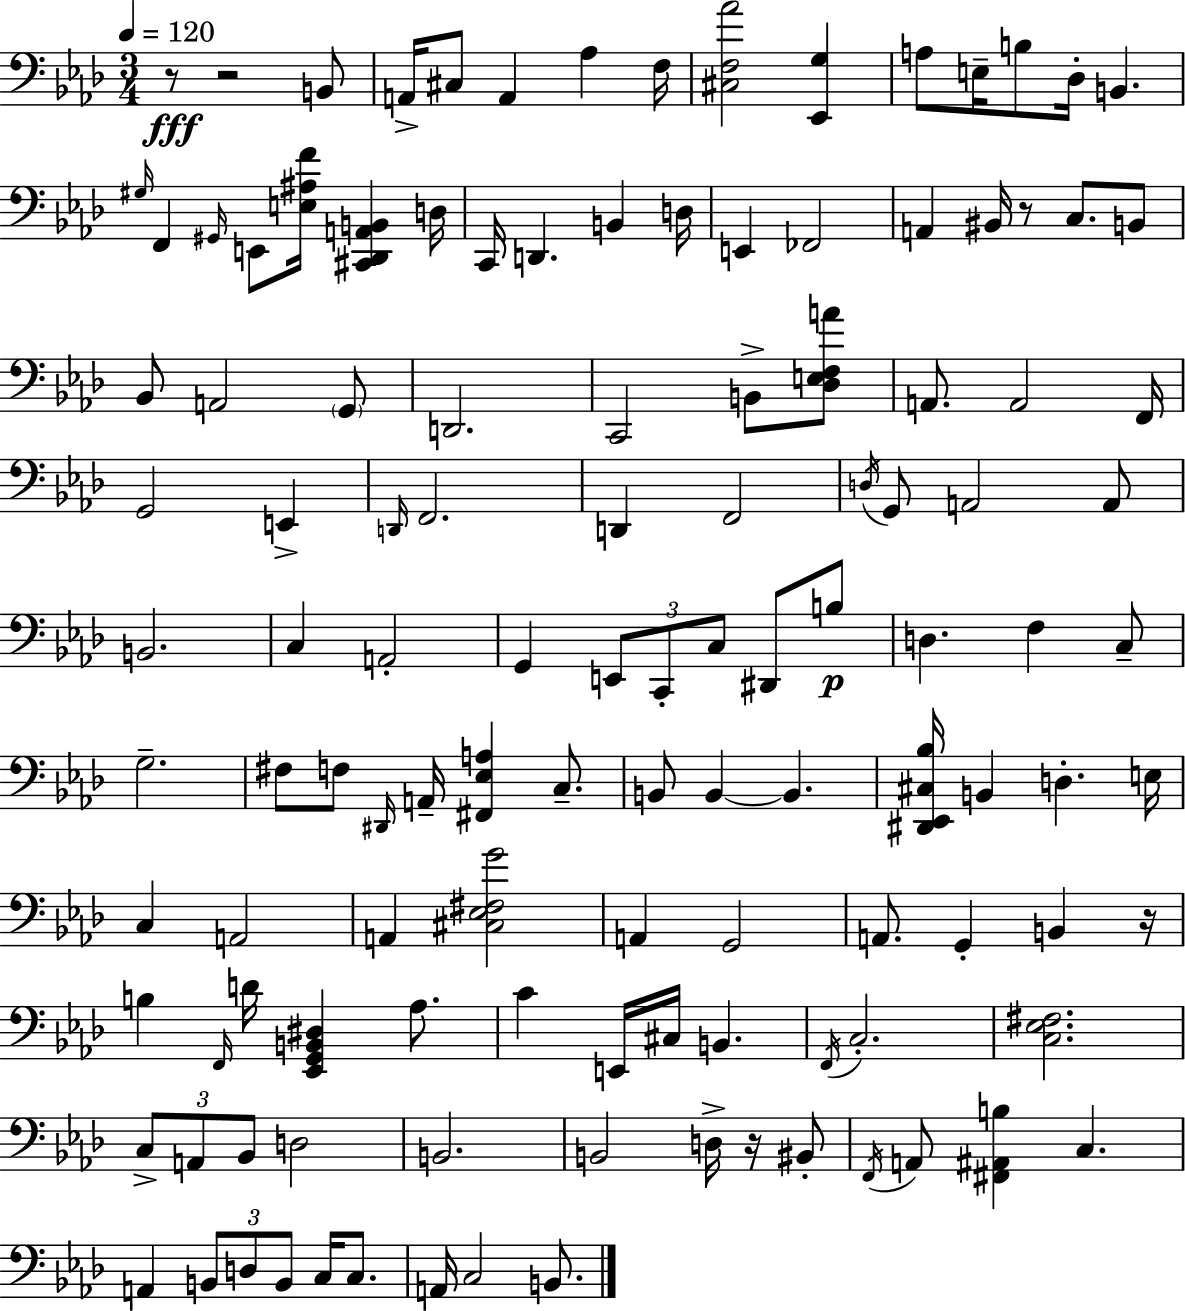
X:1
T:
M:3/4
L:1/8
Q:1/4=120
K:Ab clef=bass
!fff!z z4 =B,, | !accent!=A,,/2 ^C, =A,,2 _A,2 F,/2 | [^C,F,A]4 [E,,G,]2 | =A, !tenuto!=E,/2 =B, .D,/2 =B,,3 |
{^G,/2} F,,2 {^G,,/2} =E,, [=E,^A,F]/2 [^C,,D,,=A,,=B,,]2 =D,/2 | C,,/2 =D,,3 =B,,2 =D,/2 | =E,,2 _F,,4 | =A,,2 ^B,,/2 z C,3/2 =B,, |
B,, =A,,4 G,, | =D,,6 | C,,4 !accent!=B,, [D,=E,F,=A] | =A,,3/2 =A,,4 F,,/2 |
G,,4 !accent!=E,,2 | {=D,,/2} F,,6 | =D,,2 F,,4 | {/=D,/2} G,, =A,,4 =A,, |
=B,,6 | C,2 .=A,,4 | G,,2 (3=E,, .C,, C, ^D,, !p!=B, | =D,3 F,2 !tenuto!C, |
!tenuto!G,6 | ^F, =F, {^D,,/2} !tenuto!=A,,/2 [^F,,E,=A,]2 !tenuto!C,3/2 | =B,, =B,,2- =B,,3 | [^D,,E,,^C,B,]/2 =B,,2 .=D,3 =E,/2 |
C,2 =A,,4 | =A,,2 [^C,E,^F,G]4 | =A,,2 G,,4 | =A,,3/2 .G,,2 =B,,2 z/2 |
=B,2 {F,,/2} =D/2 [E,,G,,=B,,^D,]2 A,3/2 | C2 =E,,/2 ^C,/2 =B,,3 | {/F,,/2} .C,6 | [C,E,^F,]6 |
(3!accent!C, =A,, B,, =D,4 | =B,,6 | =B,,4 !accent!=D,/2 z/2 .^B,, | {/F,,/2} =A,, [^F,,^A,,=B,]2 C,3 |
=A,,2 (3=B,, =D, =B,, C,/2 C,3/2 | =A,,/2 C,4 =B,,3/2 |]